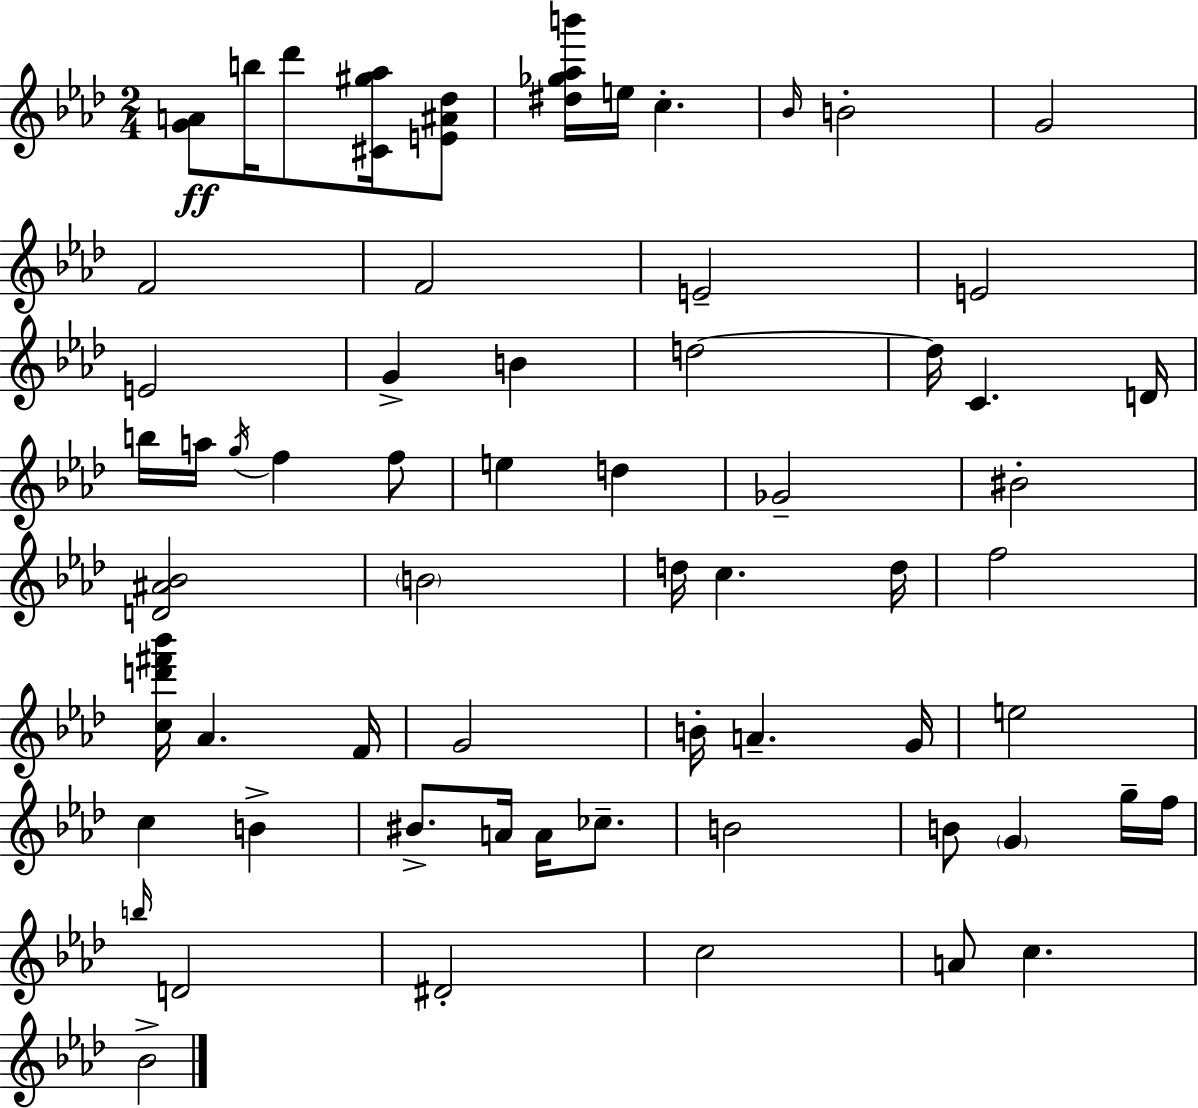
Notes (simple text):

[G4,A4]/e B5/s Db6/e [C#4,G#5,Ab5]/s [E4,A#4,Db5]/e [D#5,Gb5,Ab5,B6]/s E5/s C5/q. {Bb4/s} B4/h G4/h F4/h F4/h E4/h E4/h E4/h G4/q B4/q D5/h D5/s C4/q. D4/s B5/s A5/s {G5/s} F5/q F5/e E5/q D5/q Gb4/h B#4/h [D4,A#4,Bb4]/h B4/h D5/s C5/q. D5/s F5/h [C5,D6,F#6,Bb6]/s Ab4/q. F4/s G4/h B4/s A4/q. G4/s E5/h C5/q B4/q B#4/e. A4/s A4/s Cb5/e. B4/h B4/e G4/q G5/s F5/s {B5/s} D4/h D#4/h C5/h A4/e C5/q. Bb4/h